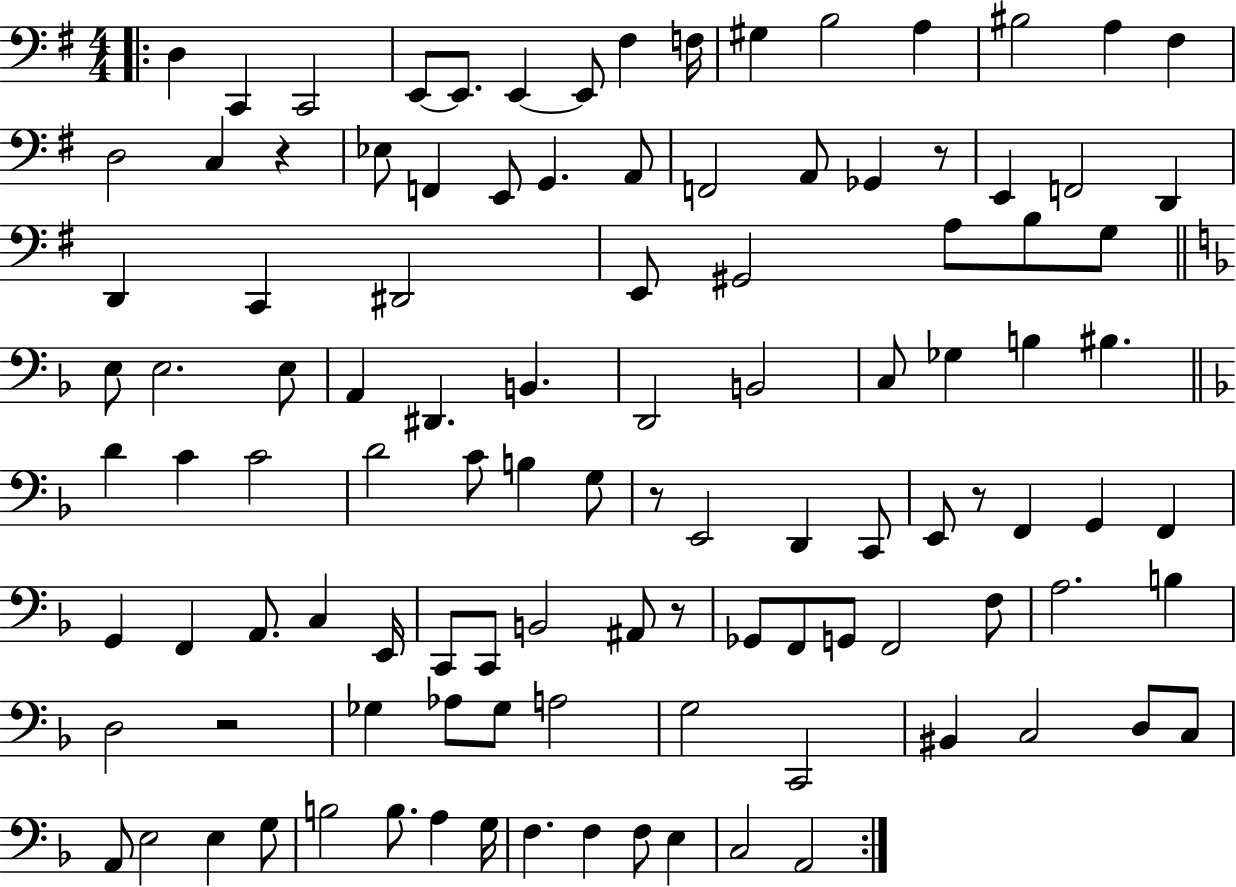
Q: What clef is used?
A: bass